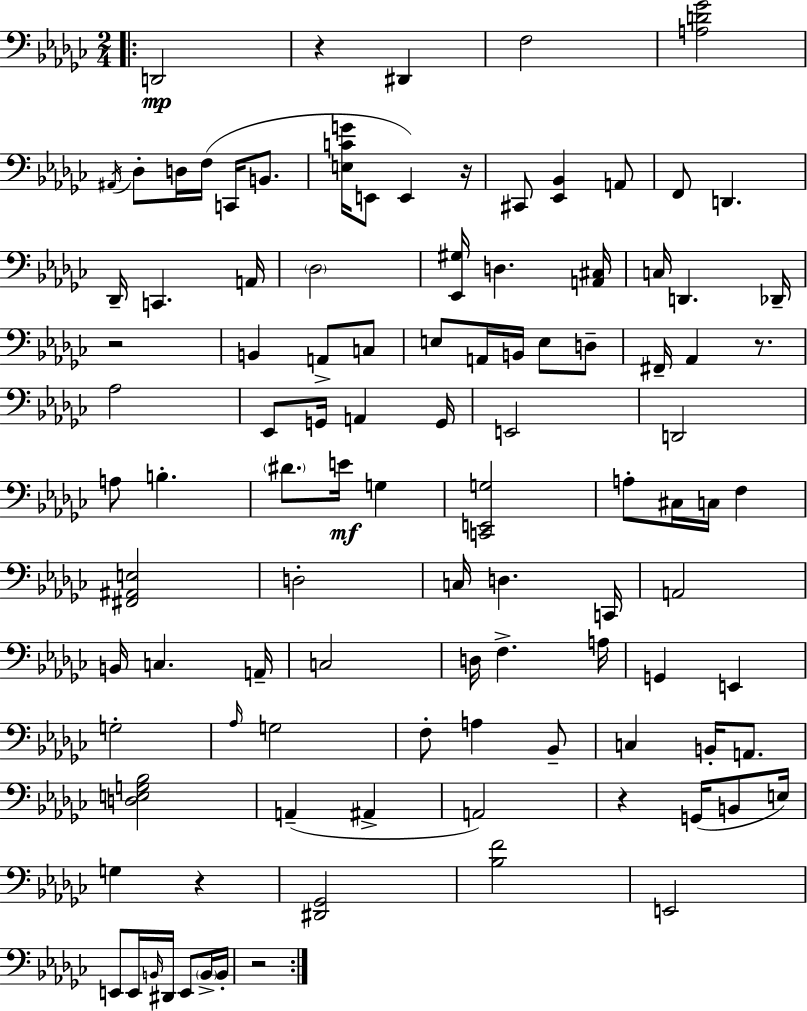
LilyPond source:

{
  \clef bass
  \numericTimeSignature
  \time 2/4
  \key ees \minor
  \repeat volta 2 { \bar ".|:" d,2\mp | r4 dis,4 | f2 | <a d' ges'>2 | \break \acciaccatura { ais,16 } des8-. d16 f16( c,16 b,8. | <e c' g'>16 e,8 e,4) r16 | cis,8 <ees, bes,>4 a,8 | f,8 d,4. | \break des,16-- c,4. a,16 | \parenthesize des2 | <ees, gis>16 d4. <a, cis>16 | c16 d,4. des,16-- | \break r2 | b,4 a,8-> c8 | e8 a,16 b,16 e8 d8-- | fis,16-- aes,4 r8. | \break aes2 | ees,8 g,16 a,4 g,16 | e,2 | d,2 | \break a8 b4.-. | \parenthesize dis'8. e'16\mf g4 | <c, e, g>2 | a8-. cis16 c16 f4 | \break <fis, ais, e>2 | d2-. | c16 d4. c,16 | a,2 | \break b,16 c4. a,16-- | c2 | d16 f4.-> a16 | g,4 e,4 | \break g2-. | \grace { aes16 } g2 | f8-. a4 bes,8-- | c4 b,16-. a,8. | \break <d e g bes>2 | a,4--( ais,4-> | a,2) | r4 g,16( b,8 e16) | \break g4 r4 | <dis, ges,>2 | <bes f'>2 | e,2 | \break e,8 e,16 \grace { b,16 } dis,16 e,8 \parenthesize b,16-> b,16-. | r2 | }
}